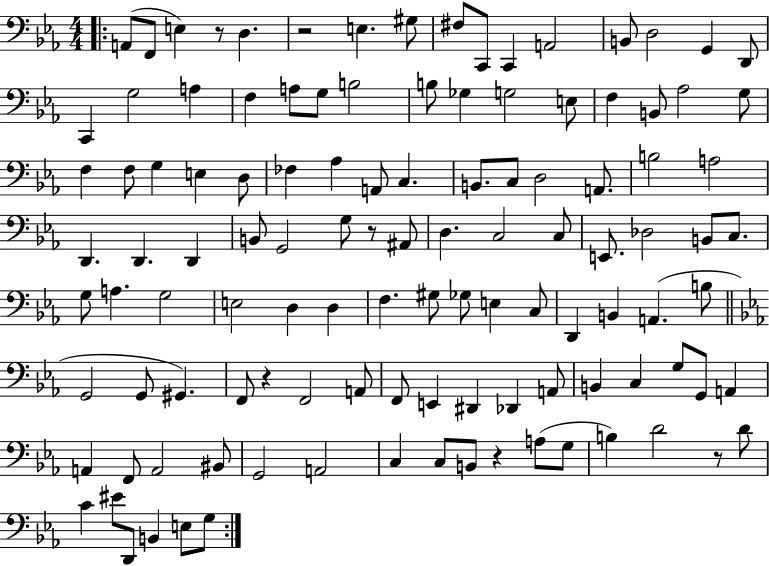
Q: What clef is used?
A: bass